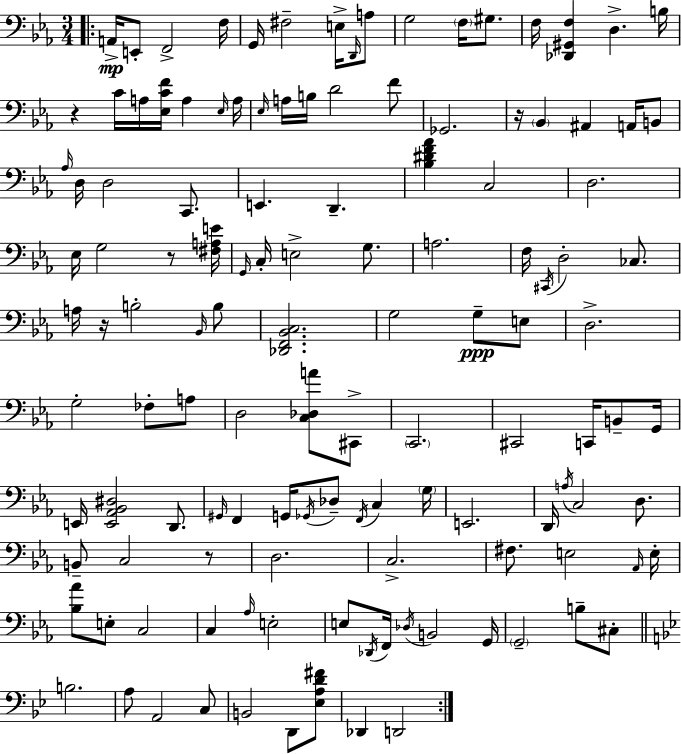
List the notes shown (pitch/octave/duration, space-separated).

A2/s E2/e F2/h F3/s G2/s F#3/h E3/s {D2/s} A3/e G3/h F3/s G#3/e. F3/s [Db2,G#2,F3]/q D3/q. B3/s R/q C4/s A3/s [Eb3,C4,F4]/s A3/q {Eb3/s} A3/s {Eb3/s} A3/s B3/s D4/h F4/e Gb2/h. R/s Bb2/q A#2/q A2/s B2/e {Ab3/s} D3/s D3/h C2/e. E2/q. D2/q. [Bb3,D#4,F4,Ab4]/q C3/h D3/h. Eb3/s G3/h R/e [F#3,A3,E4]/s {G2/s} C3/s E3/h G3/e. A3/h. F3/s {C#2/s} D3/h Cb3/e. A3/s R/s B3/h {Bb2/s} B3/e [Db2,F2,Bb2,C3]/h. G3/h G3/e E3/e D3/h. G3/h Fb3/e A3/e D3/h [C3,Db3,A4]/e C#2/e C2/h. C#2/h C2/s B2/e G2/s E2/s [E2,Ab2,Bb2,D#3]/h D2/e. {G#2/s} F2/q G2/s {Gb2/s} Db3/e {F2/s} C3/q G3/s E2/h. D2/s {A3/s} C3/h D3/e. B2/e C3/h R/e D3/h. C3/h. F#3/e. E3/h {Ab2/s} E3/s [Bb3,Ab4]/e E3/e C3/h C3/q {Ab3/s} E3/h E3/e {Db2/s} F2/s {Db3/s} B2/h G2/s G2/h B3/e C#3/e B3/h. A3/e A2/h C3/e B2/h D2/e [Eb3,A3,D4,F#4]/e Db2/q D2/h